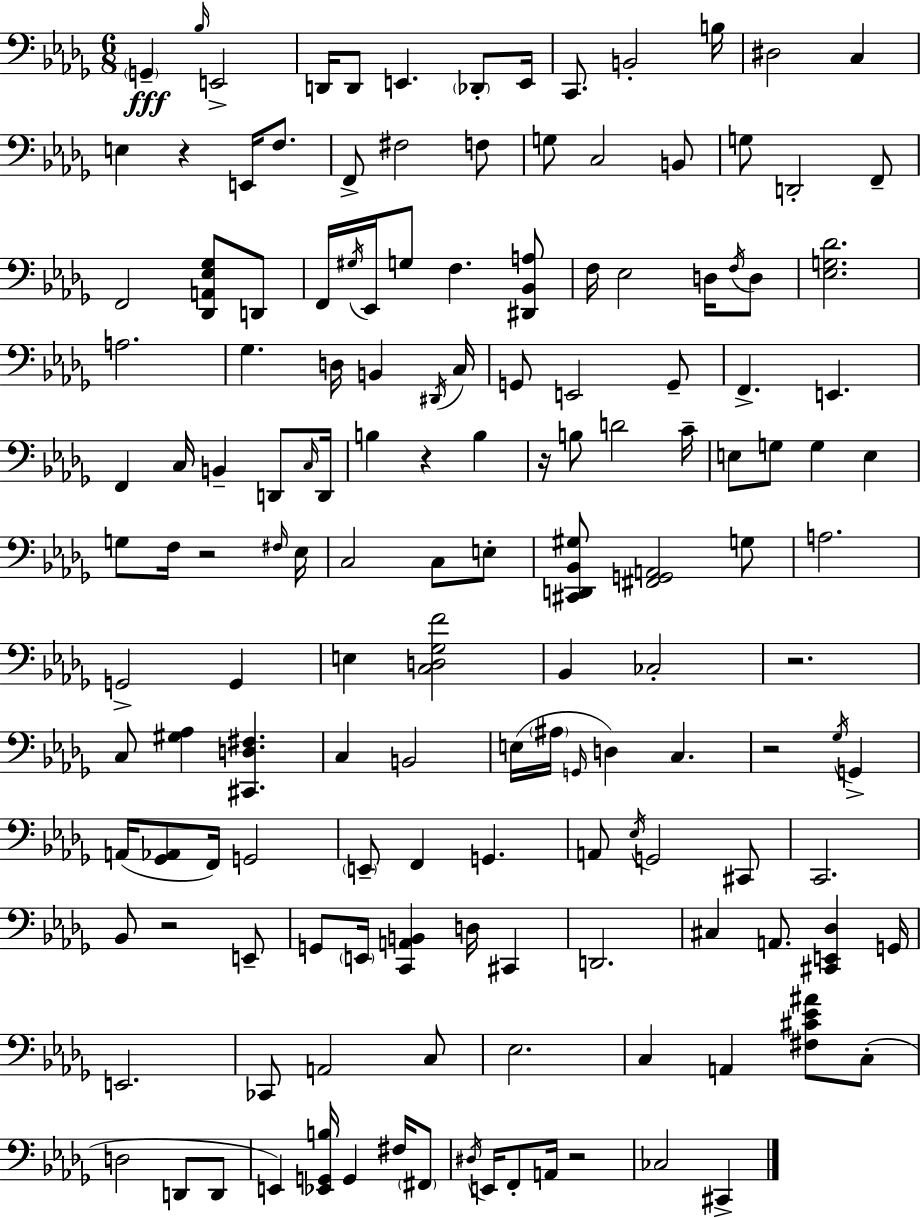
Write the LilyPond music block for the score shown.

{
  \clef bass
  \numericTimeSignature
  \time 6/8
  \key bes \minor
  \parenthesize g,4--\fff \grace { bes16 } e,2-> | d,16 d,8 e,4. \parenthesize des,8-. e,16 | c,8. b,2-. b16 | dis2 c4 | \break e4 r4 e,16 f8. | f,8-> fis2 f8 | g8 c2 b,8 | g8 d,2-. f,8-- | \break f,2 <des, a, ees ges>8 d,8 | f,16 \acciaccatura { gis16 } ees,16 g8 f4. <dis, bes, a>8 | f16 ees2 d16 \acciaccatura { f16 } d8 | <ees g des'>2. | \break a2. | ges4. d16 b,4 \acciaccatura { dis,16 } c16 | g,8 e,2 g,8-- | f,4.-> e,4. | \break f,4 c16 b,4-- d,8 \grace { c16 } d,16 | b4 r4 b4 | r16 b8 d'2 c'16-- | e8 g8 g4 e4 | \break g8 f16 r2 \grace { fis16 } ees16 | c2 c8 e8-. | <cis, d, bes, gis>8 <fis, g, a,>2 g8 | a2. | \break g,2-> g,4 | e4 <c d ges f'>2 | bes,4 ces2-. | r2. | \break c8 <gis aes>4 <cis, d fis>4. | c4 b,2 | e16( \parenthesize ais16 \grace { g,16 }) d4 c4. | r2 \acciaccatura { ges16 } g,4-> | \break a,16( <ges, aes,>8 f,16) g,2 | \parenthesize e,8-- f,4 g,4. | a,8 \acciaccatura { ees16 } g,2 cis,8 | c,2. | \break bes,8 r2 e,8-- | g,8 \parenthesize e,16 <c, a, b,>4 d16 cis,4 | d,2. | cis4 a,8. <cis, e, des>4 g,16 | \break e,2. | ces,8 a,2 c8 | ees2. | c4 a,4 <fis cis' ees' ais'>8 c8-.( | \break d2 d,8 d,8 | e,4) <ees, g, b>16 g,4 fis16 \parenthesize fis,8 | \acciaccatura { dis16 } e,16 f,8-. a,16 r2 | ces2 cis,4-> | \break \bar "|."
}